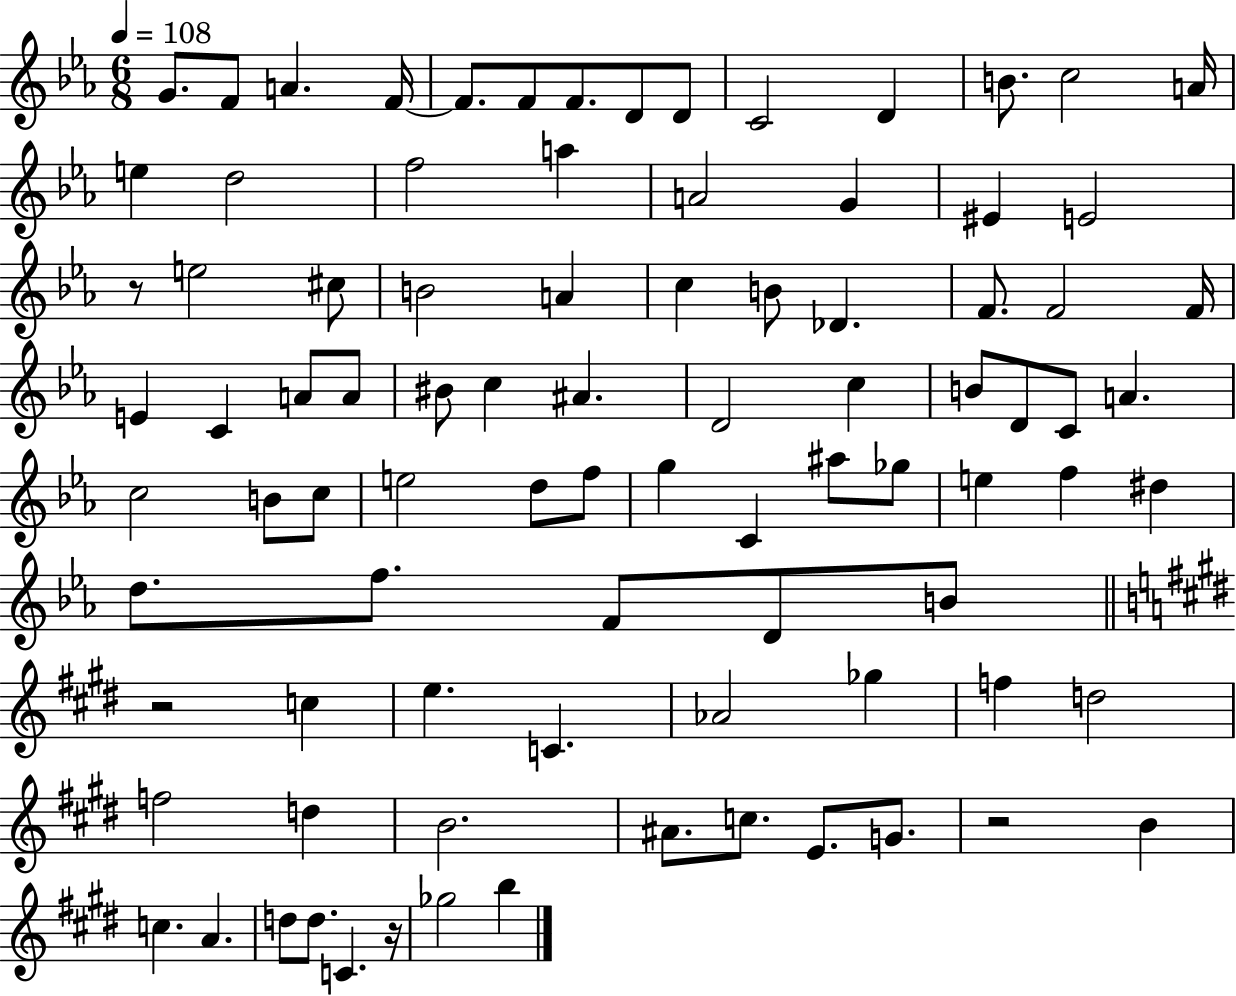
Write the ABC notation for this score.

X:1
T:
M:6/8
L:1/8
Q:1/4=108
K:Eb
G3/2 F =A3 F/2- | F3/2 F F3/2 D D | C4 D2 | =B3/2 c4 =A/2 |
=e2 d4 | f4 =a2 | =A4 G2 | ^E2 =E4 |
z =e4 ^c | =B4 =A2 | c2 =B _D3 | F3/2 F4 F/2 |
=E2 C2 =A =A | ^B c2 ^A3 | D4 c2 | =B D C =A3 |
c4 =B c | =e4 d f | g2 C2 ^a _g | =e2 f2 ^d2 |
d3/2 f3/2 F D =B ||
K:E
z4 =c2 | e3 =C3 | _A4 _g2 | =f2 =d4 |
=f4 =d2 | B6 | ^A3/2 =c3/2 E3/2 =G3/2 | z4 B2 |
=c3 A3 | =d =d3/2 =C3 z/2 | _g4 b2 |]